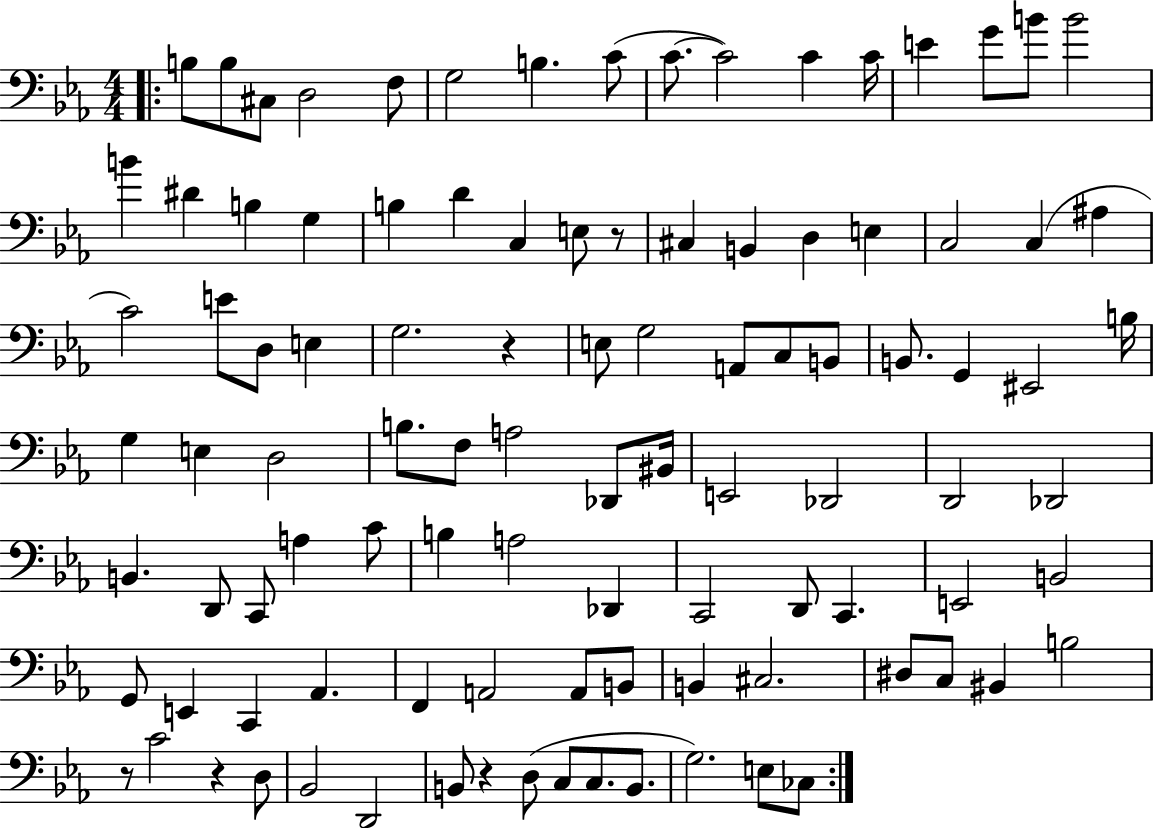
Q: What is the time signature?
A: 4/4